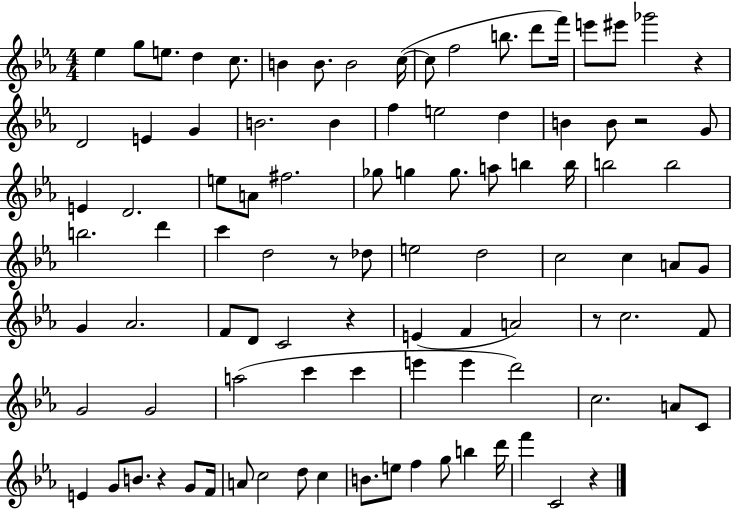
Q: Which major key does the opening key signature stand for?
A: Eb major